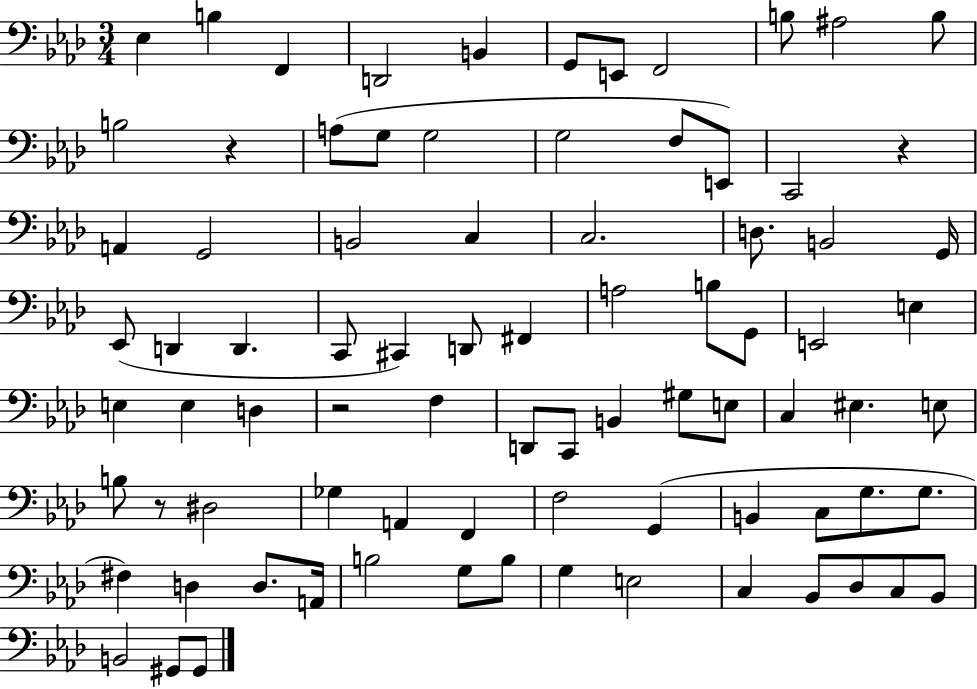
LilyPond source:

{
  \clef bass
  \numericTimeSignature
  \time 3/4
  \key aes \major
  ees4 b4 f,4 | d,2 b,4 | g,8 e,8 f,2 | b8 ais2 b8 | \break b2 r4 | a8( g8 g2 | g2 f8 e,8) | c,2 r4 | \break a,4 g,2 | b,2 c4 | c2. | d8. b,2 g,16 | \break ees,8( d,4 d,4. | c,8 cis,4) d,8 fis,4 | a2 b8 g,8 | e,2 e4 | \break e4 e4 d4 | r2 f4 | d,8 c,8 b,4 gis8 e8 | c4 eis4. e8 | \break b8 r8 dis2 | ges4 a,4 f,4 | f2 g,4( | b,4 c8 g8. g8. | \break fis4) d4 d8. a,16 | b2 g8 b8 | g4 e2 | c4 bes,8 des8 c8 bes,8 | \break b,2 gis,8 gis,8 | \bar "|."
}